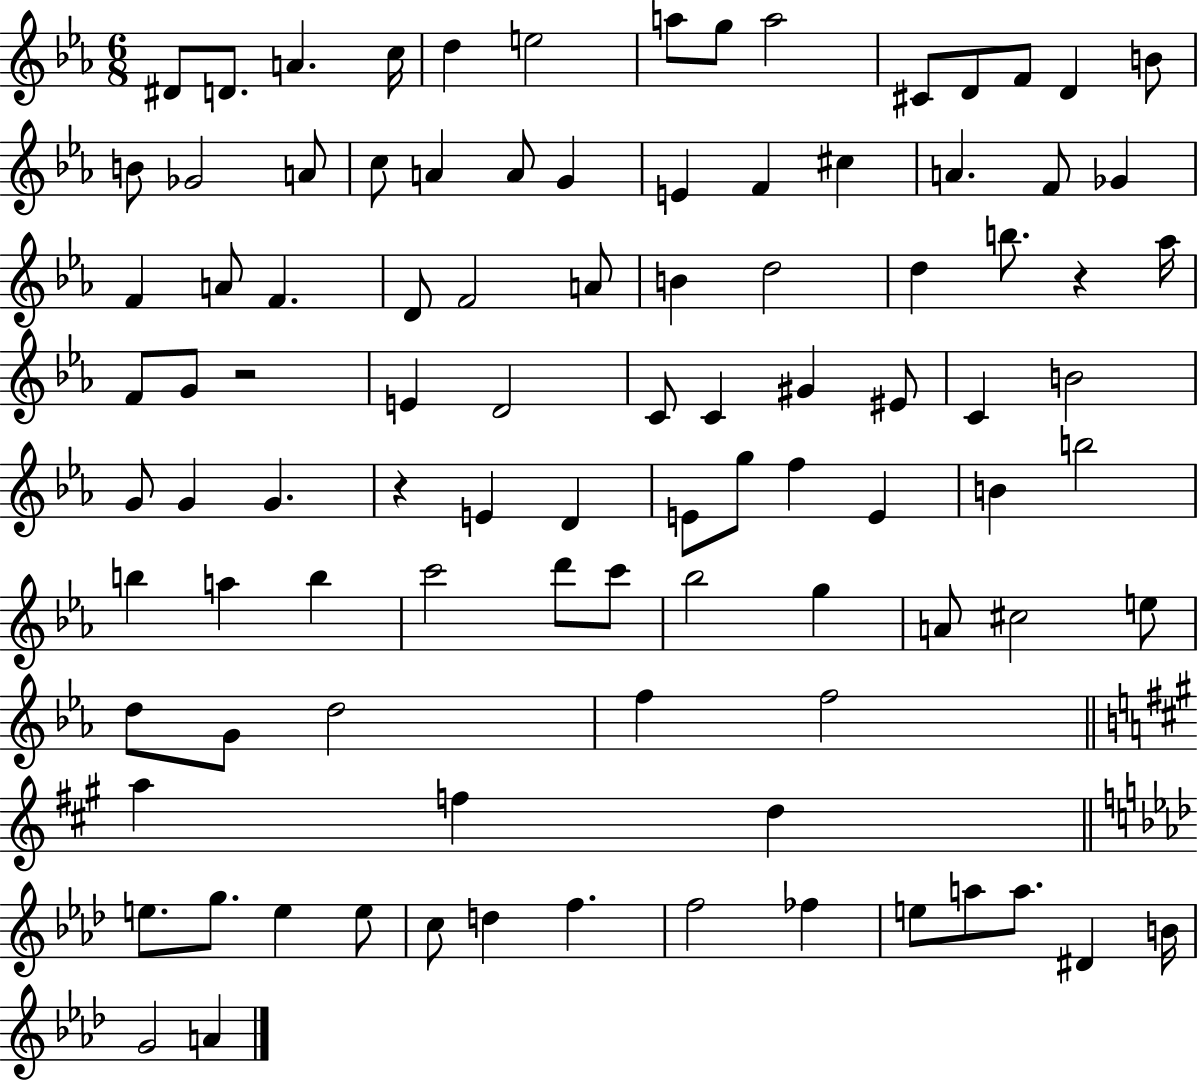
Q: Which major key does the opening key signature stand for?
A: Eb major